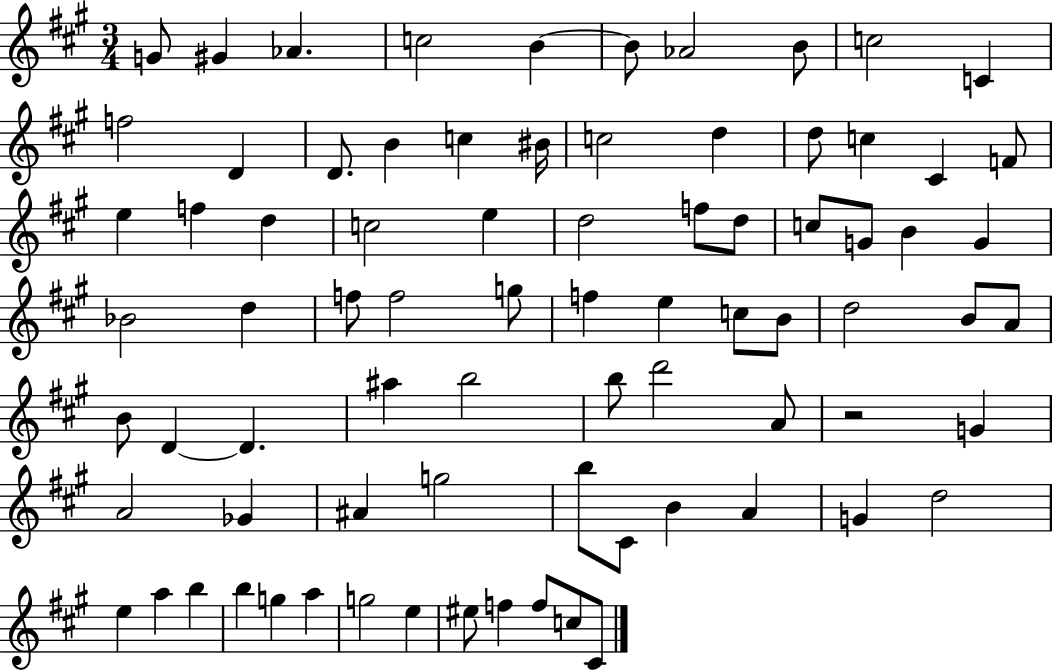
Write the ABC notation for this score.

X:1
T:
M:3/4
L:1/8
K:A
=G ^G2 _A3 | =c4 B2- | B _A4 B | =c4 =C2 |
=f4 D2 | D3/2 B2 =c2 ^B/2 | =c4 d2 | d =c2 ^C2 =F |
e2 =f2 d2 | =c4 e2 | d4 =f d | =c =G B2 =G2 |
_B4 d2 | =f =f4 =g | =f2 e2 =c B | d4 B A |
B D2- D3 | ^a2 b4 | b d'4 A | z4 =G2 |
A4 _G2 | ^A2 =g4 | b C B2 A2 | =G2 d4 |
e2 a2 b2 | b2 =g2 a2 | =g4 e2 | ^e =f2 =f =c ^C |]